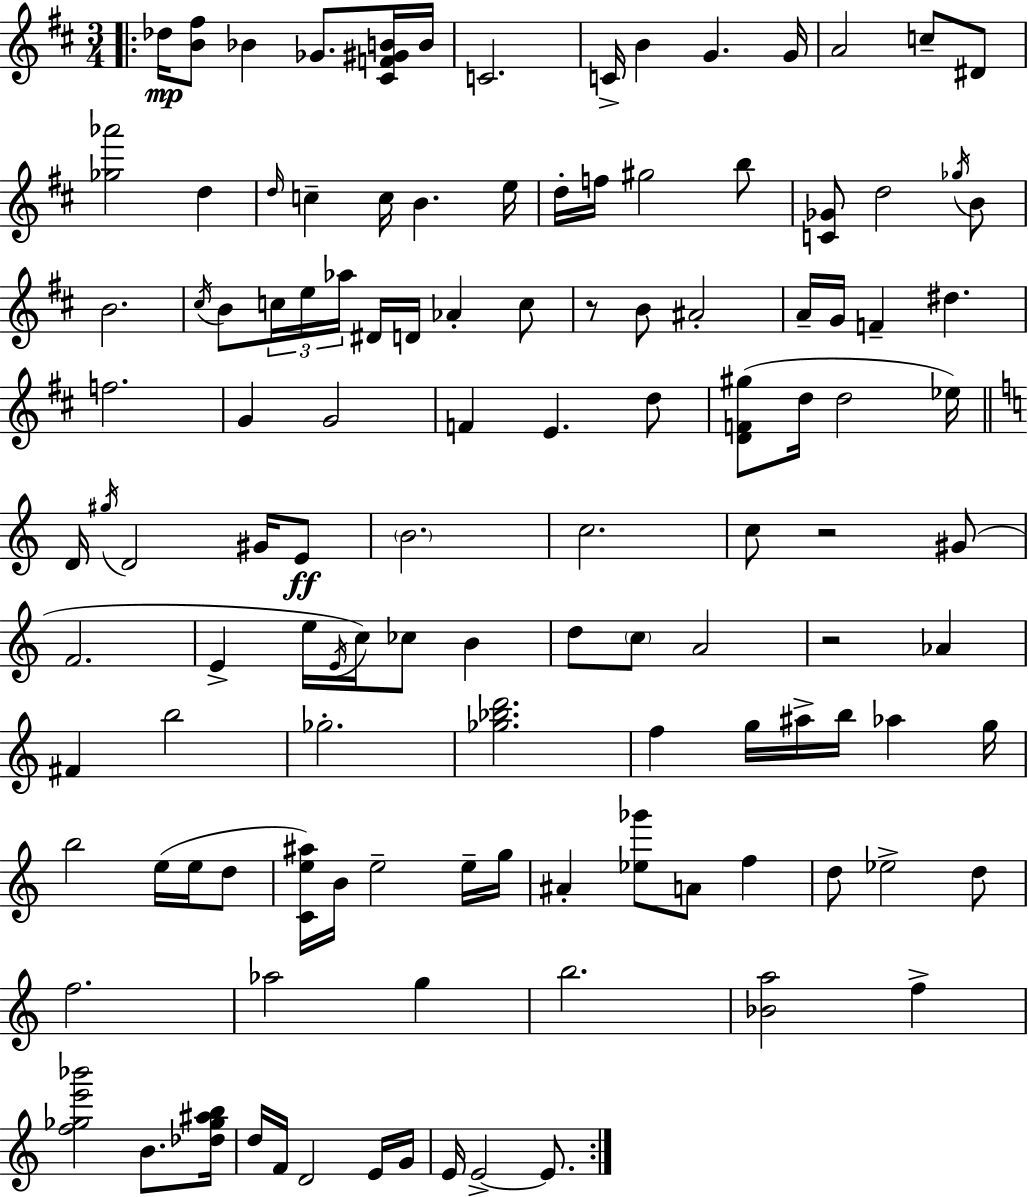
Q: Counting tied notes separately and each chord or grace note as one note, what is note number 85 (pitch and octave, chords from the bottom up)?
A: G5